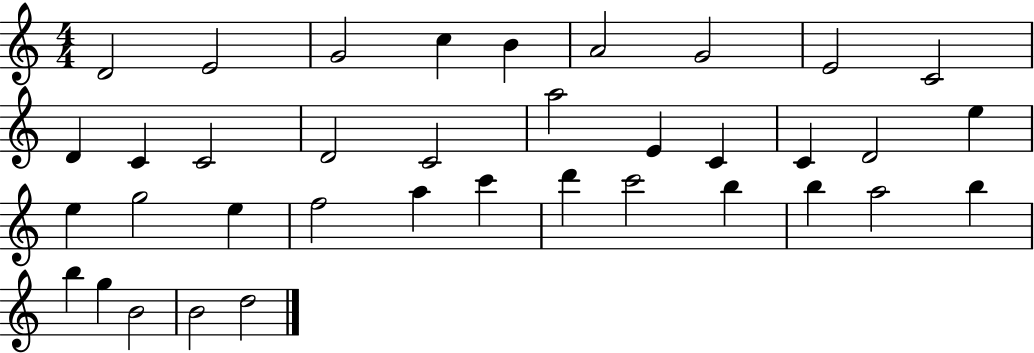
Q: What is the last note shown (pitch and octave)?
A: D5